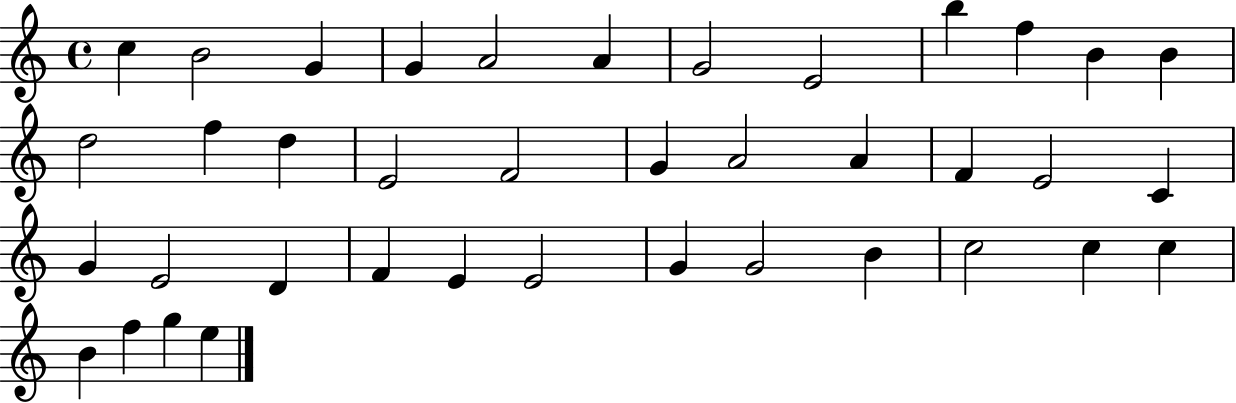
C5/q B4/h G4/q G4/q A4/h A4/q G4/h E4/h B5/q F5/q B4/q B4/q D5/h F5/q D5/q E4/h F4/h G4/q A4/h A4/q F4/q E4/h C4/q G4/q E4/h D4/q F4/q E4/q E4/h G4/q G4/h B4/q C5/h C5/q C5/q B4/q F5/q G5/q E5/q